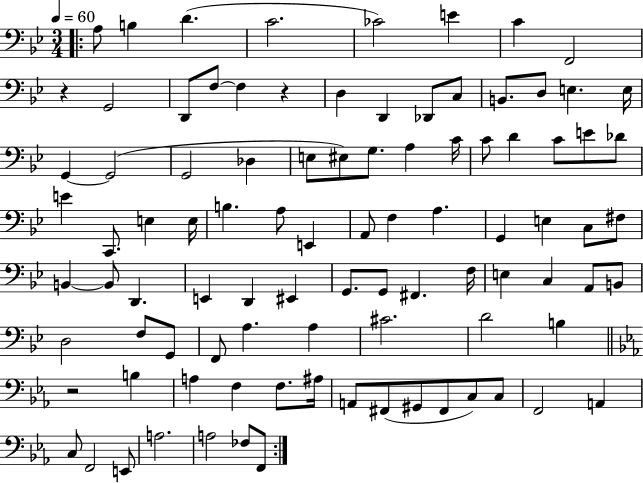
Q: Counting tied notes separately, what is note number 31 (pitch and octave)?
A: D4